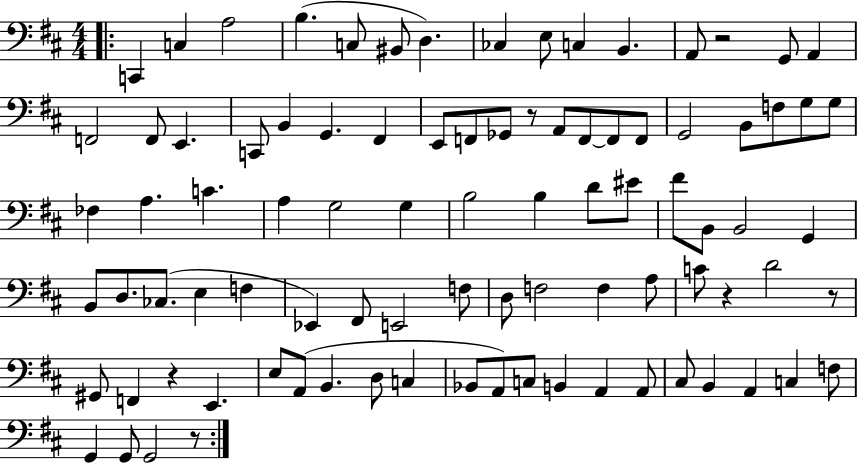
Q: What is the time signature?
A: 4/4